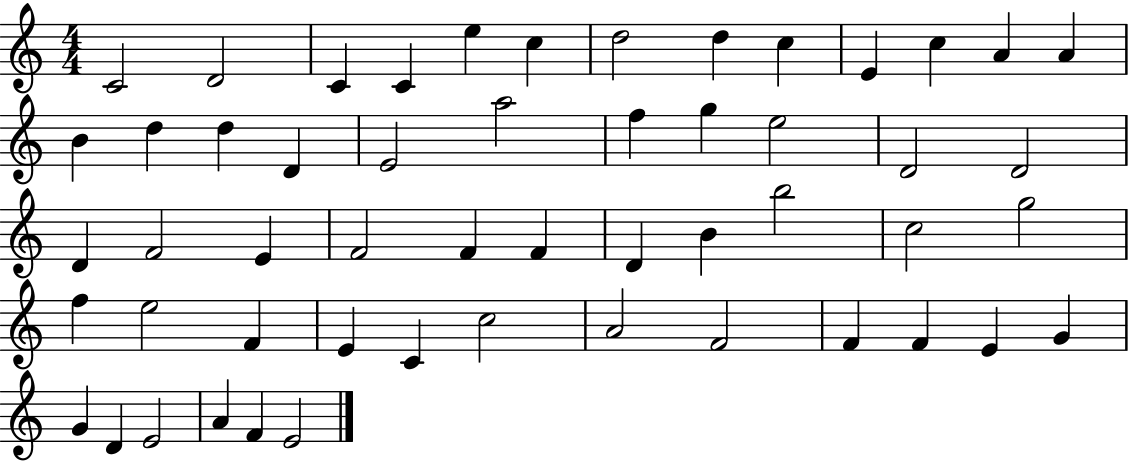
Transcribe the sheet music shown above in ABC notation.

X:1
T:
M:4/4
L:1/8
K:C
C4 D4 | C2 C2 e2 c2 | d4 d2 c2 | E2 c2 A2 A2 |
B2 d2 d2 D2 | E4 a4 | f2 g2 e4 | D4 D4 |
D2 F4 E2 | F4 F2 F2 | D2 B2 b4 | c4 g4 |
f2 e4 F2 | E2 C2 c4 | A4 F4 | F2 F2 E2 G2 |
G2 D2 E4 | A2 F2 E4 |]